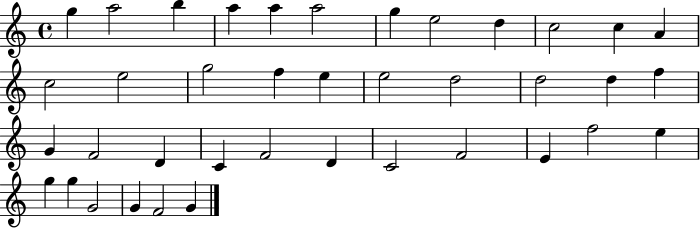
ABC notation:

X:1
T:
M:C
L:1/8
K:C
g2 a4 b2 | a2 a2 a4 | g2 e4 d2 | c4 c2 A2 |
c4 e4 | g4 f2 e2 | e4 d4 | d4 d2 f2 |
G2 F4 D2 | C2 F4 D2 | C4 F4 | E2 f4 e2 |
g2 g2 G4 | G2 F4 G2 |]